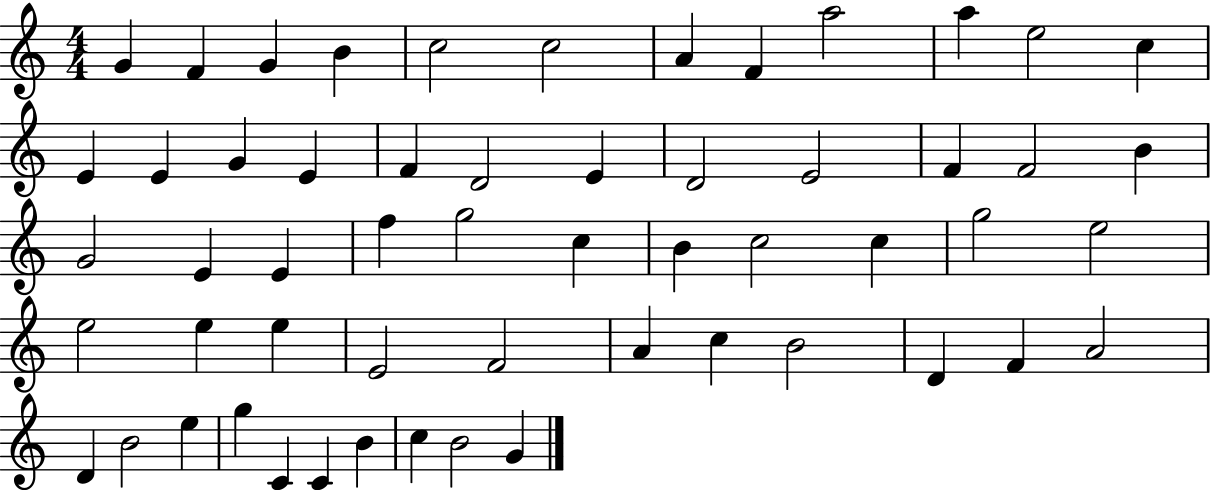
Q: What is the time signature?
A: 4/4